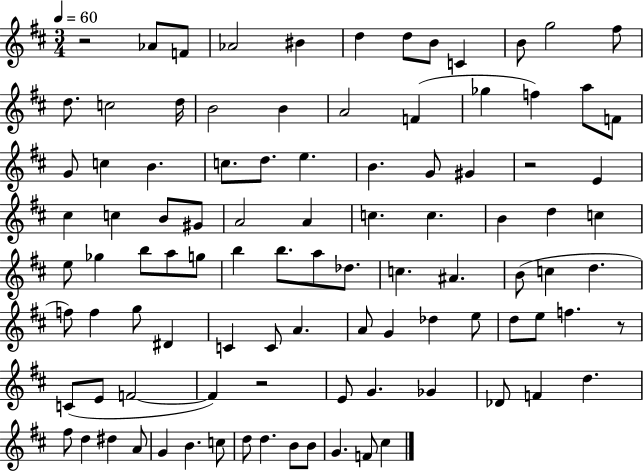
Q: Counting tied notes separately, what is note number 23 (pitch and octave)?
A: G4